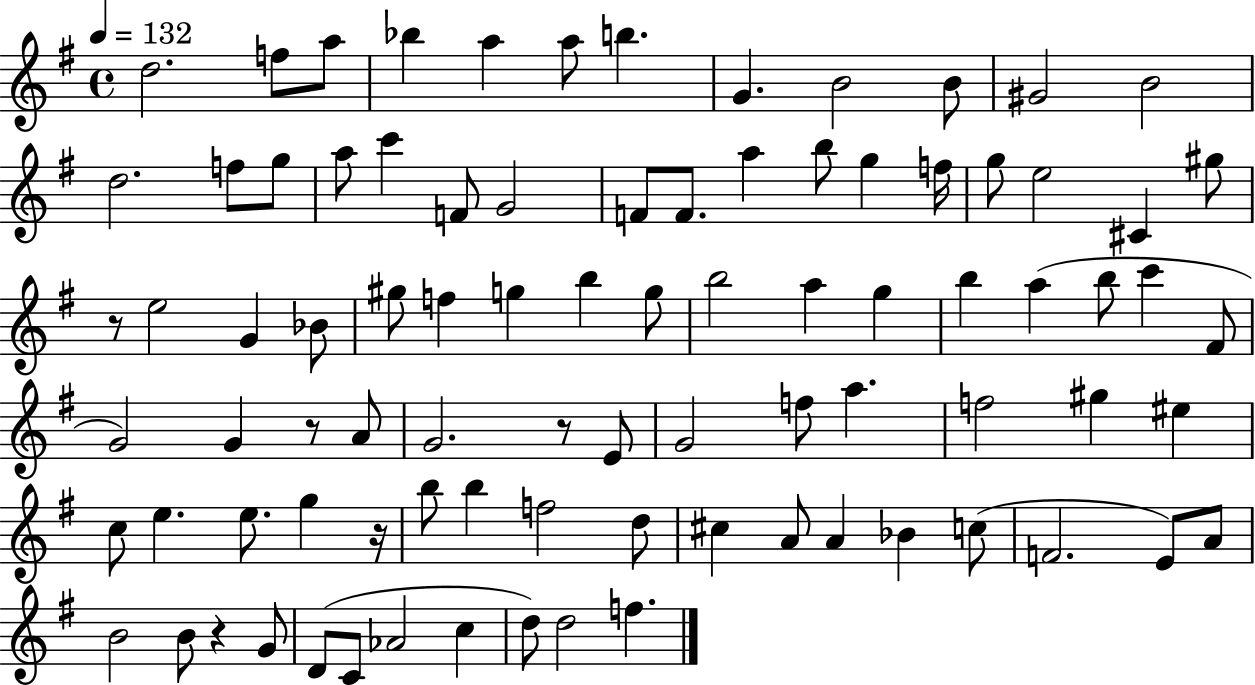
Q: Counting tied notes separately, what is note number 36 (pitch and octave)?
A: B5